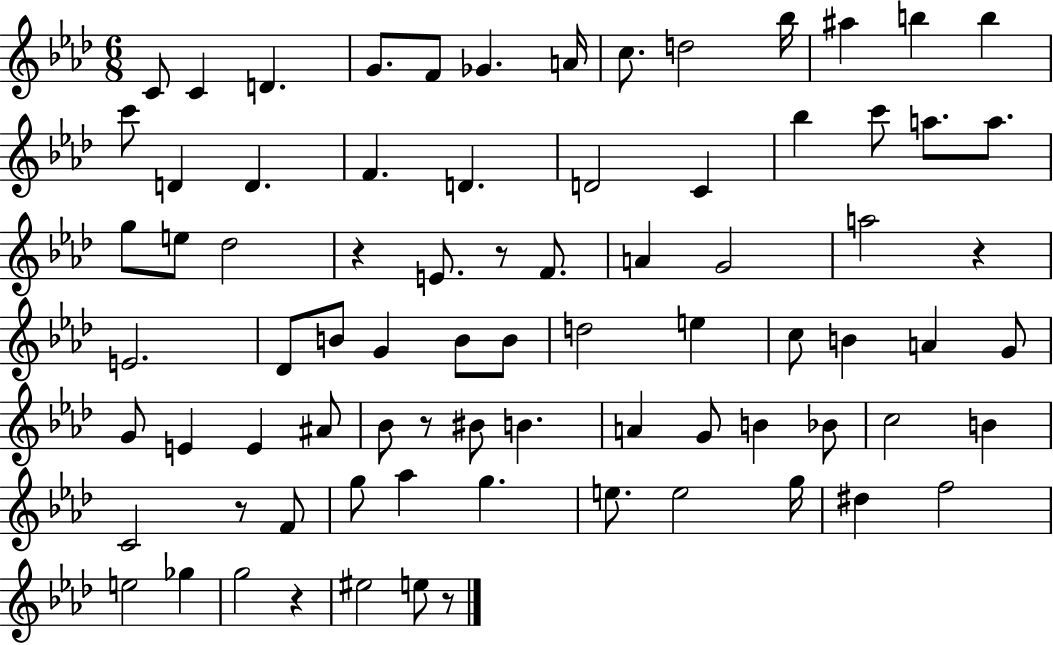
C4/e C4/q D4/q. G4/e. F4/e Gb4/q. A4/s C5/e. D5/h Bb5/s A#5/q B5/q B5/q C6/e D4/q D4/q. F4/q. D4/q. D4/h C4/q Bb5/q C6/e A5/e. A5/e. G5/e E5/e Db5/h R/q E4/e. R/e F4/e. A4/q G4/h A5/h R/q E4/h. Db4/e B4/e G4/q B4/e B4/e D5/h E5/q C5/e B4/q A4/q G4/e G4/e E4/q E4/q A#4/e Bb4/e R/e B#4/e B4/q. A4/q G4/e B4/q Bb4/e C5/h B4/q C4/h R/e F4/e G5/e Ab5/q G5/q. E5/e. E5/h G5/s D#5/q F5/h E5/h Gb5/q G5/h R/q E#5/h E5/e R/e